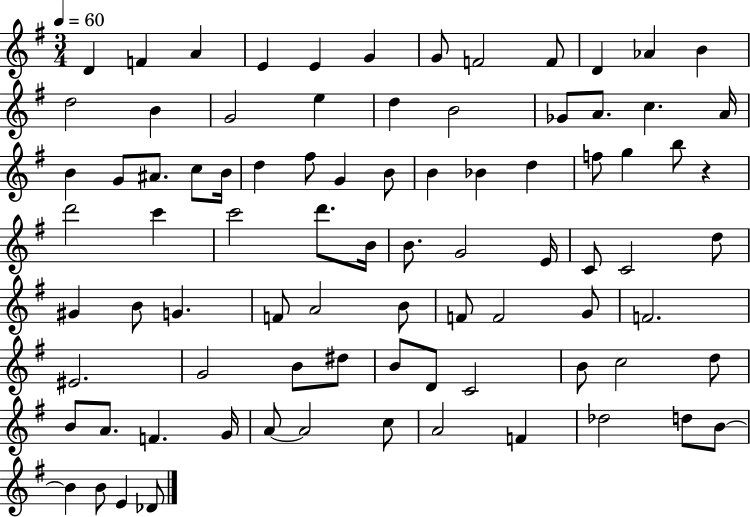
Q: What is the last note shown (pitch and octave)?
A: Db4